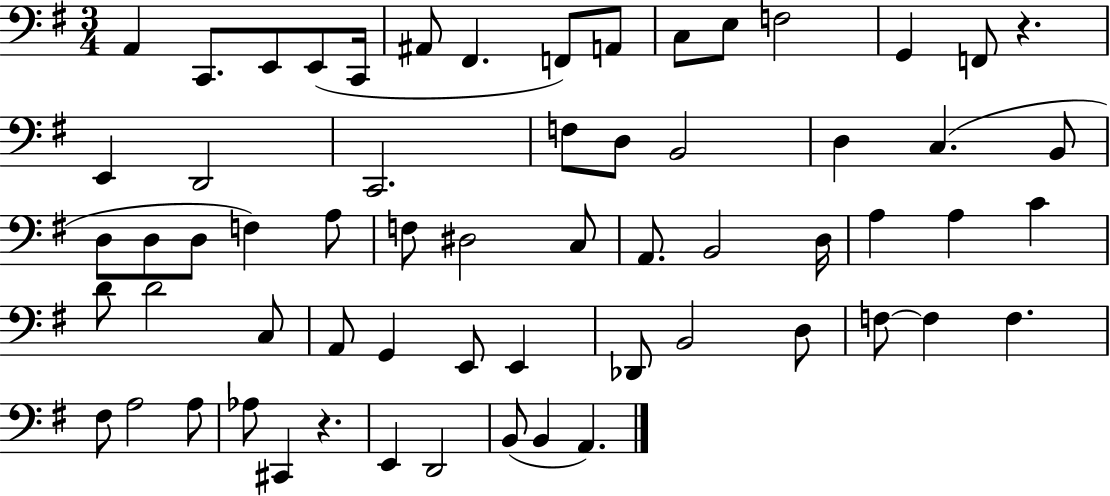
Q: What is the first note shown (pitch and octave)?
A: A2